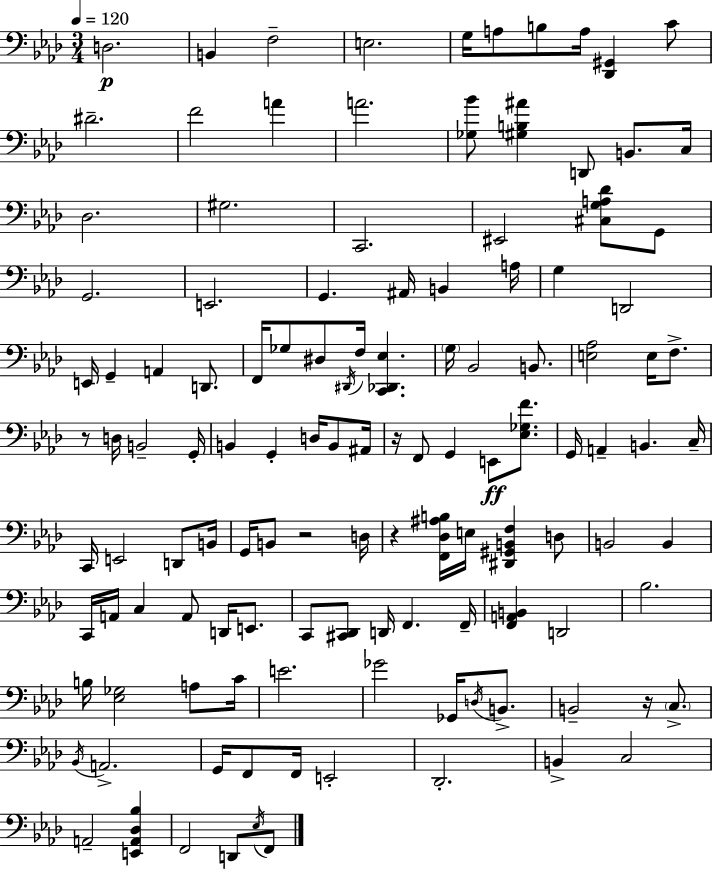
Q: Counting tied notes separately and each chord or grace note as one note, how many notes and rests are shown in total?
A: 123